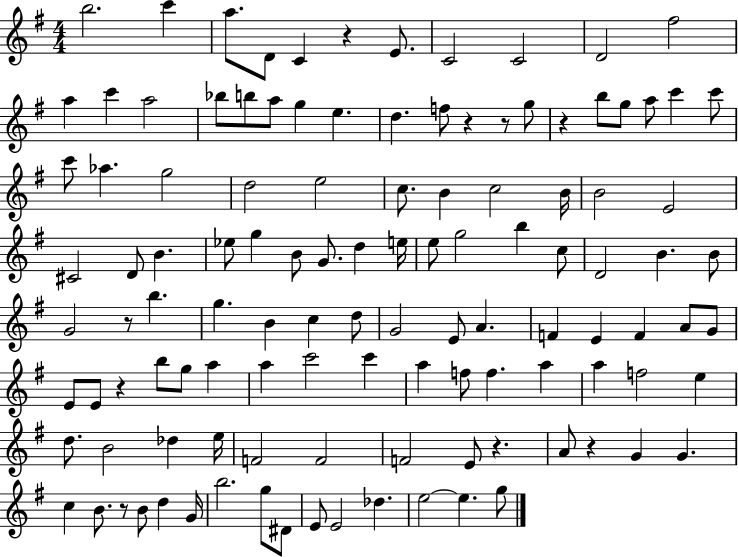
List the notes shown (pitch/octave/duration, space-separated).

B5/h. C6/q A5/e. D4/e C4/q R/q E4/e. C4/h C4/h D4/h F#5/h A5/q C6/q A5/h Bb5/e B5/e A5/e G5/q E5/q. D5/q. F5/e R/q R/e G5/e R/q B5/e G5/e A5/e C6/q C6/e C6/e Ab5/q. G5/h D5/h E5/h C5/e. B4/q C5/h B4/s B4/h E4/h C#4/h D4/e B4/q. Eb5/e G5/q B4/e G4/e. D5/q E5/s E5/e G5/h B5/q C5/e D4/h B4/q. B4/e G4/h R/e B5/q. G5/q. B4/q C5/q D5/e G4/h E4/e A4/q. F4/q E4/q F4/q A4/e G4/e E4/e E4/e R/q B5/e G5/e A5/q A5/q C6/h C6/q A5/q F5/e F5/q. A5/q A5/q F5/h E5/q D5/e. B4/h Db5/q E5/s F4/h F4/h F4/h E4/e R/q. A4/e R/q G4/q G4/q. C5/q B4/e. R/e B4/e D5/q G4/s B5/h. G5/e D#4/e E4/e E4/h Db5/q. E5/h E5/q. G5/e